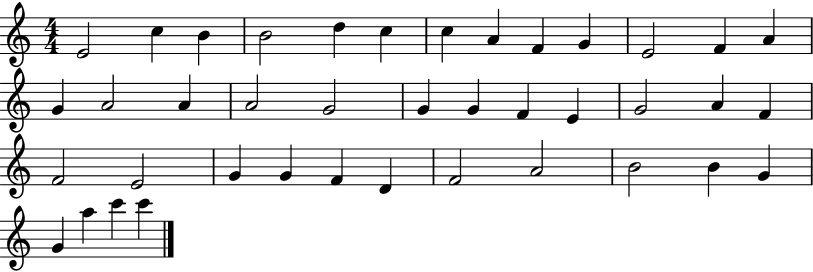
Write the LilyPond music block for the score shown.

{
  \clef treble
  \numericTimeSignature
  \time 4/4
  \key c \major
  e'2 c''4 b'4 | b'2 d''4 c''4 | c''4 a'4 f'4 g'4 | e'2 f'4 a'4 | \break g'4 a'2 a'4 | a'2 g'2 | g'4 g'4 f'4 e'4 | g'2 a'4 f'4 | \break f'2 e'2 | g'4 g'4 f'4 d'4 | f'2 a'2 | b'2 b'4 g'4 | \break g'4 a''4 c'''4 c'''4 | \bar "|."
}